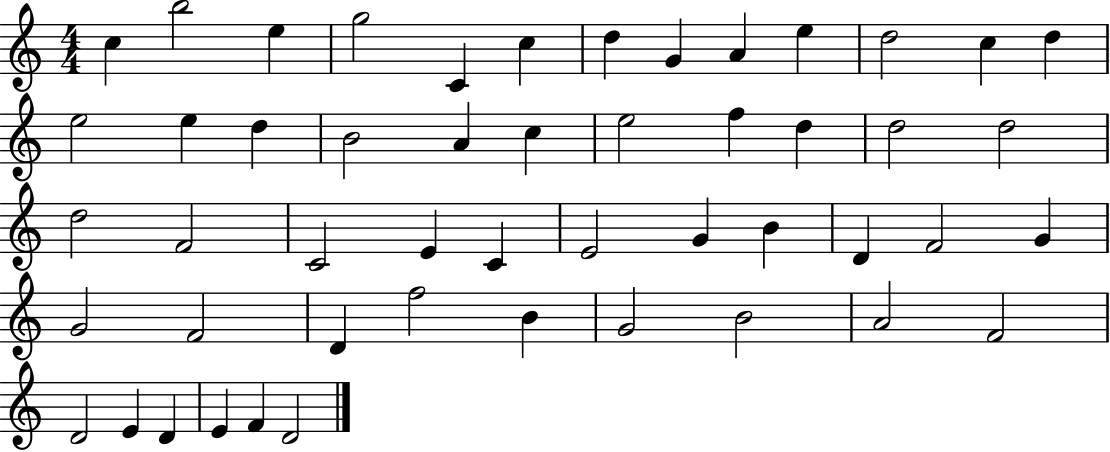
X:1
T:
M:4/4
L:1/8
K:C
c2 b4 e2 | g4 C2 c2 | d2 G2 A2 e2 | d4 c2 d2 |
e4 e2 d2 | B4 A2 c2 | e4 f2 d2 | d4 d4 |
d4 F4 | C4 E2 C2 | E4 G2 B2 | D2 F4 G2 |
G4 F4 | D2 f4 B2 | G4 B4 | A4 F4 |
D4 E2 D2 | E2 F2 D4 |]